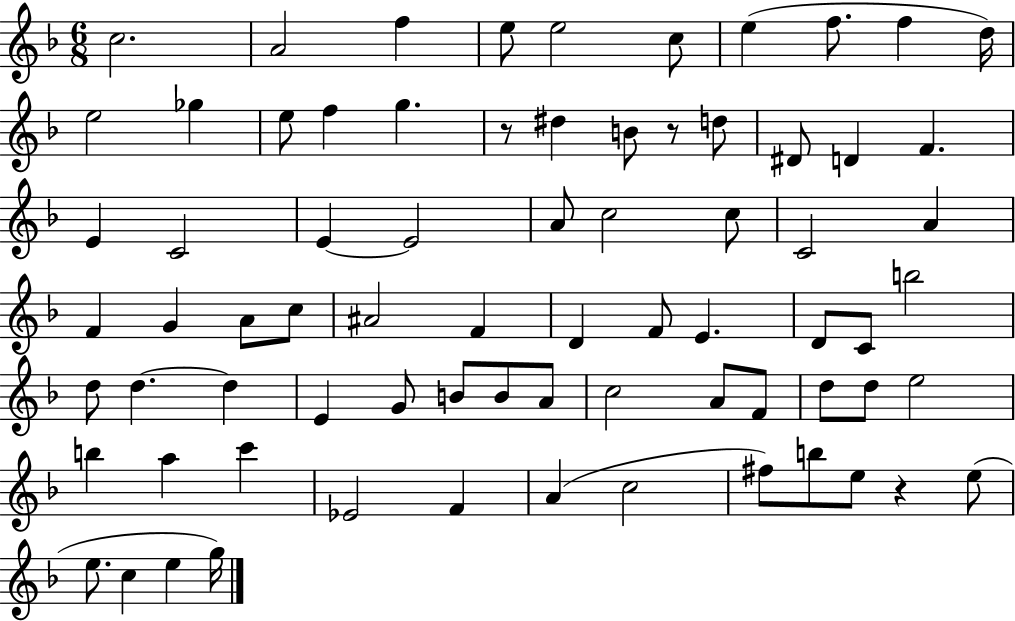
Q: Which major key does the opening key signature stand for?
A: F major